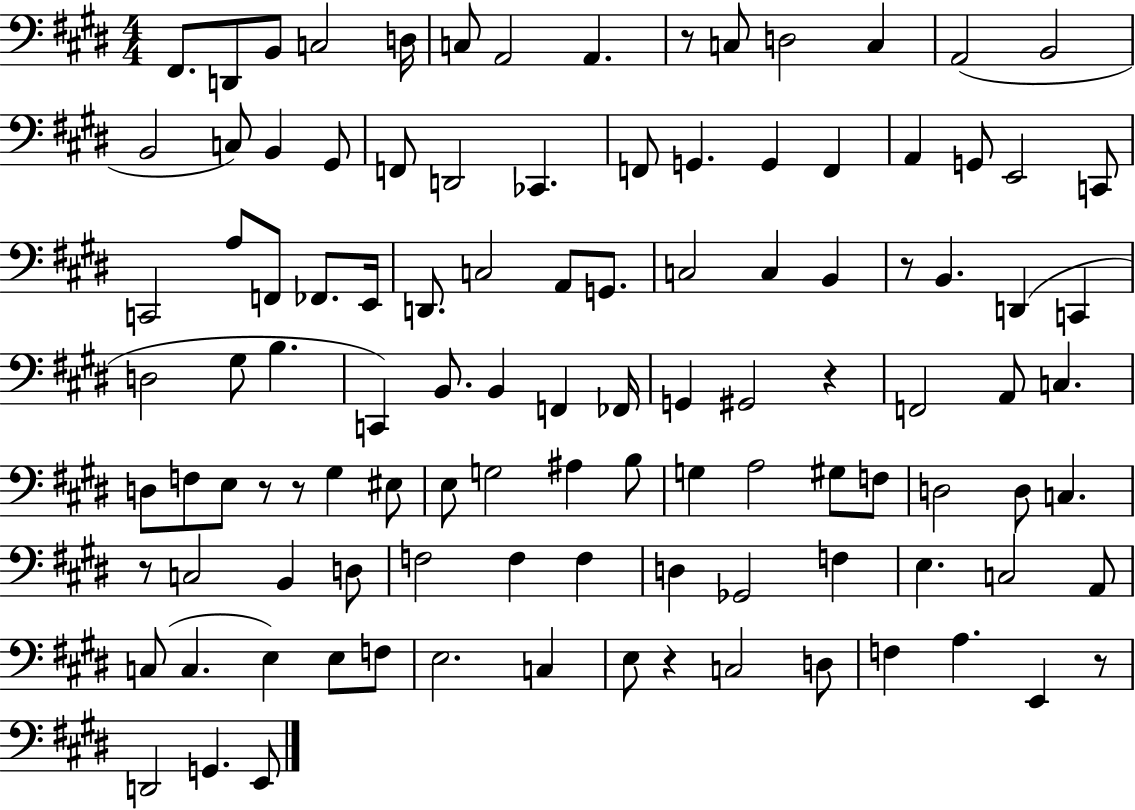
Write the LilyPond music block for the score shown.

{
  \clef bass
  \numericTimeSignature
  \time 4/4
  \key e \major
  fis,8. d,8 b,8 c2 d16 | c8 a,2 a,4. | r8 c8 d2 c4 | a,2( b,2 | \break b,2 c8) b,4 gis,8 | f,8 d,2 ces,4. | f,8 g,4. g,4 f,4 | a,4 g,8 e,2 c,8 | \break c,2 a8 f,8 fes,8. e,16 | d,8. c2 a,8 g,8. | c2 c4 b,4 | r8 b,4. d,4( c,4 | \break d2 gis8 b4. | c,4) b,8. b,4 f,4 fes,16 | g,4 gis,2 r4 | f,2 a,8 c4. | \break d8 f8 e8 r8 r8 gis4 eis8 | e8 g2 ais4 b8 | g4 a2 gis8 f8 | d2 d8 c4. | \break r8 c2 b,4 d8 | f2 f4 f4 | d4 ges,2 f4 | e4. c2 a,8 | \break c8( c4. e4) e8 f8 | e2. c4 | e8 r4 c2 d8 | f4 a4. e,4 r8 | \break d,2 g,4. e,8 | \bar "|."
}